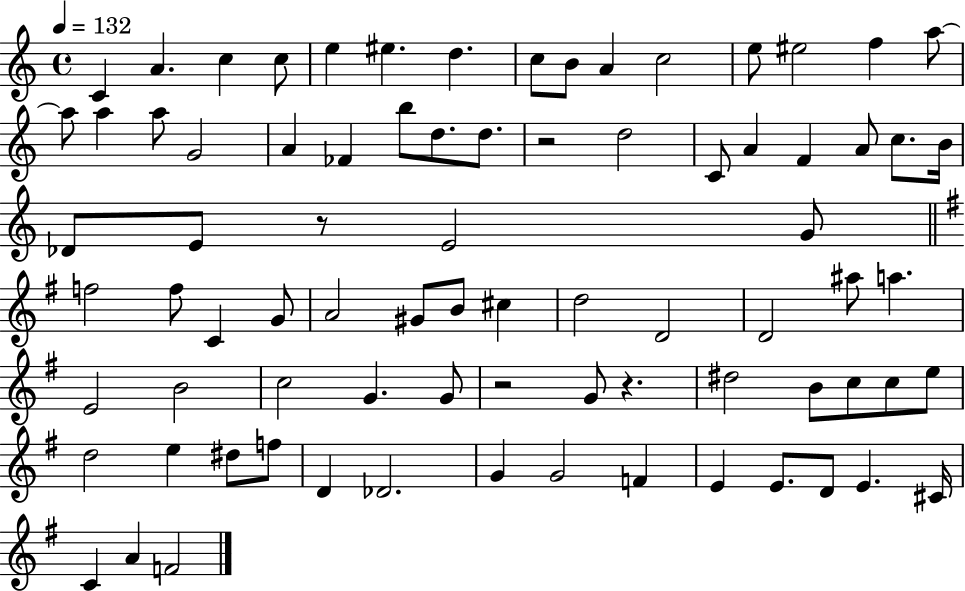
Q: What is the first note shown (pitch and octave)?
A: C4